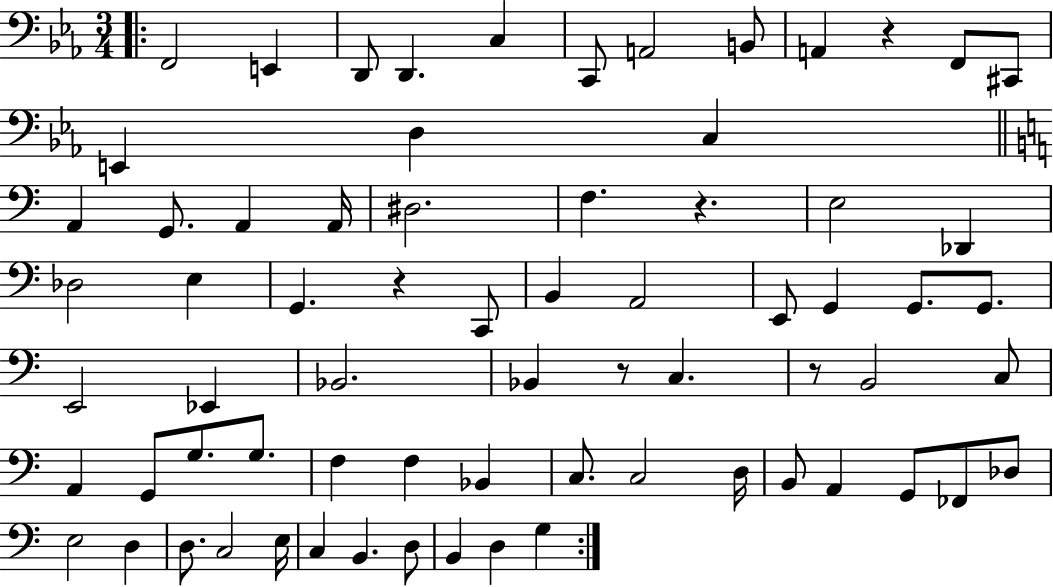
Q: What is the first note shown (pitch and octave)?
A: F2